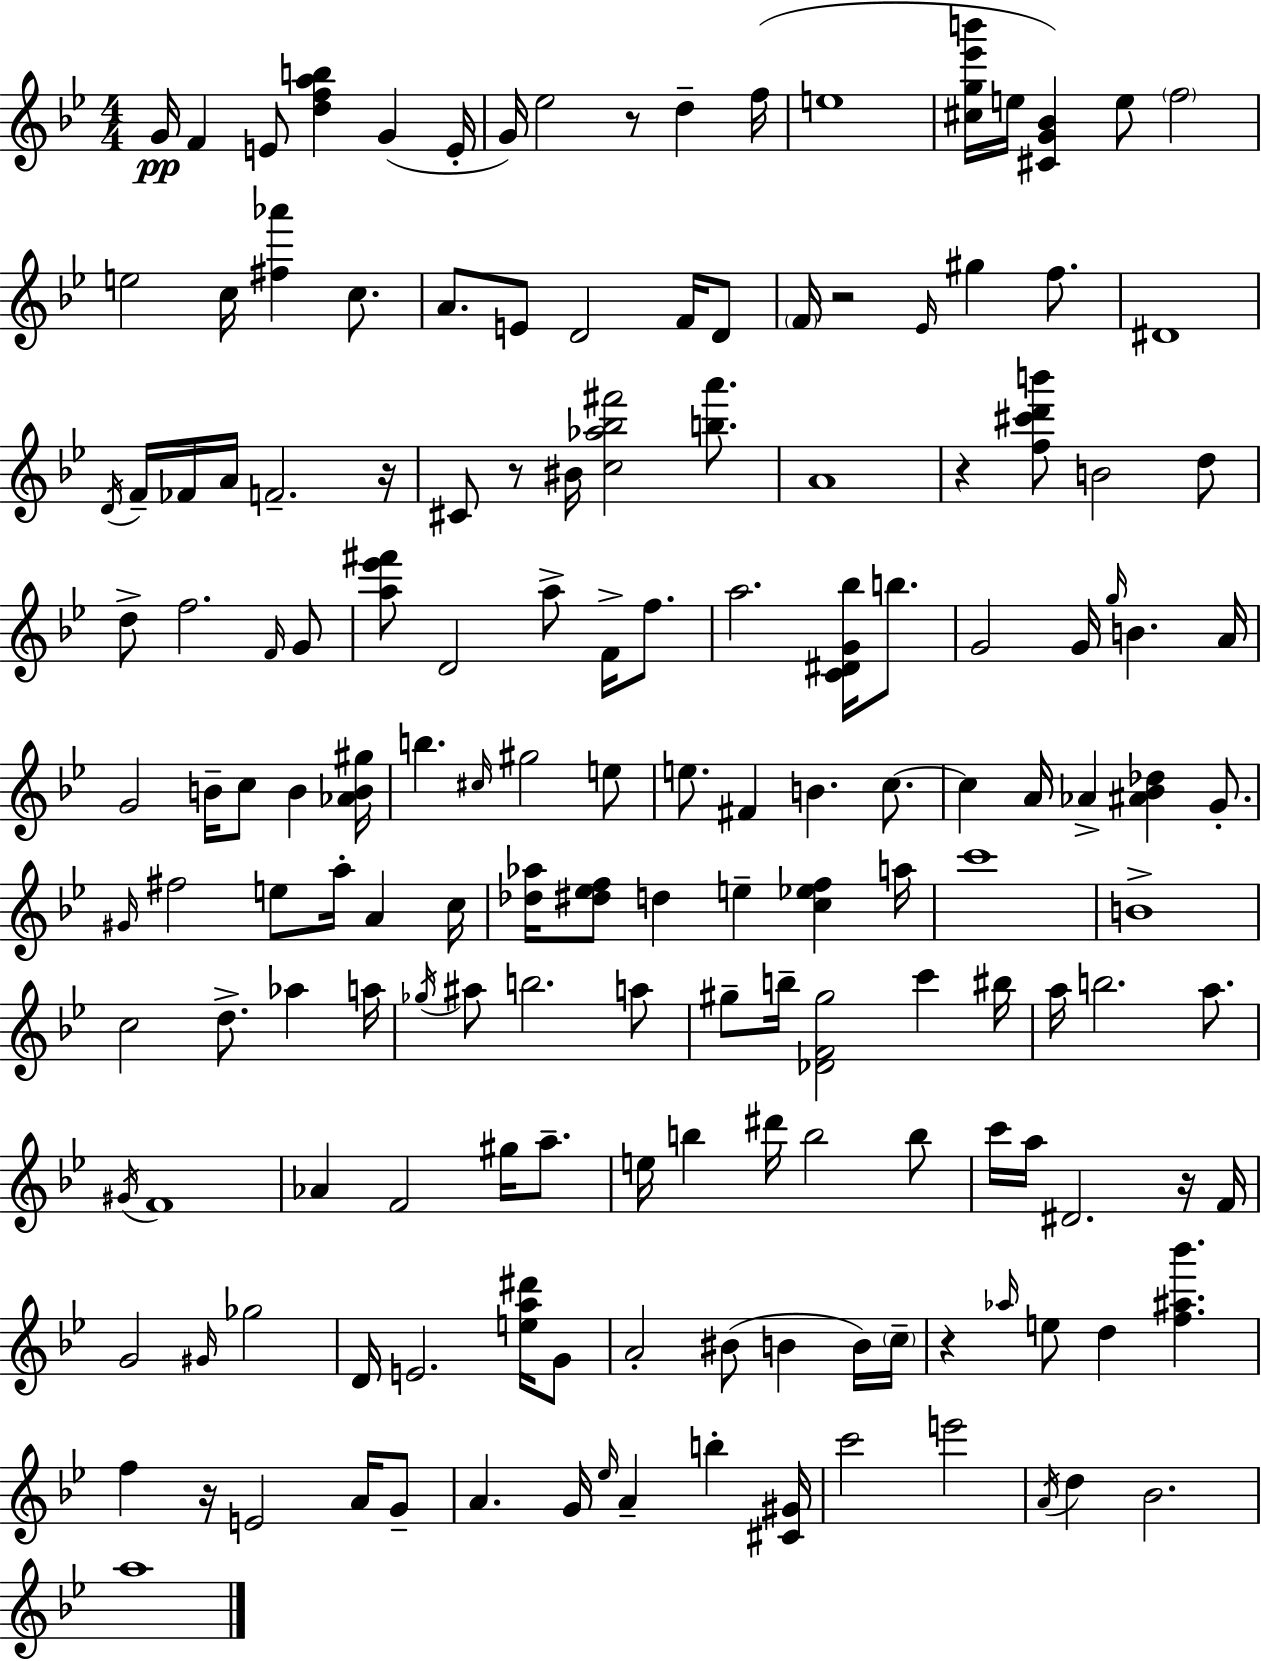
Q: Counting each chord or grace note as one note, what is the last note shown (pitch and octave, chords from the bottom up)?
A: A5